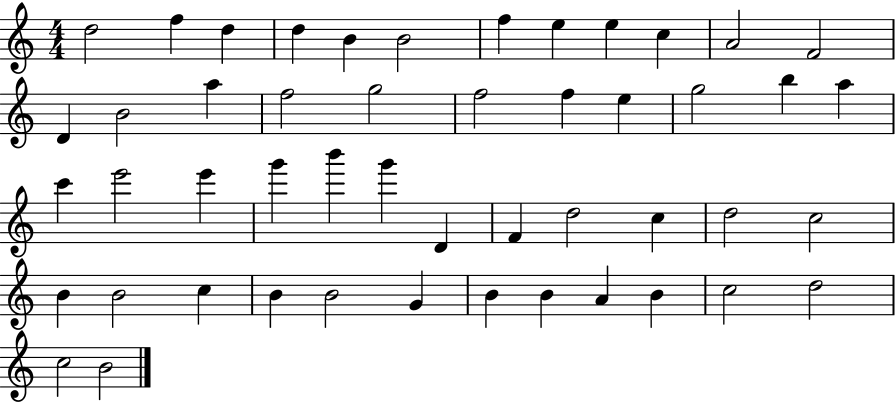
{
  \clef treble
  \numericTimeSignature
  \time 4/4
  \key c \major
  d''2 f''4 d''4 | d''4 b'4 b'2 | f''4 e''4 e''4 c''4 | a'2 f'2 | \break d'4 b'2 a''4 | f''2 g''2 | f''2 f''4 e''4 | g''2 b''4 a''4 | \break c'''4 e'''2 e'''4 | g'''4 b'''4 g'''4 d'4 | f'4 d''2 c''4 | d''2 c''2 | \break b'4 b'2 c''4 | b'4 b'2 g'4 | b'4 b'4 a'4 b'4 | c''2 d''2 | \break c''2 b'2 | \bar "|."
}